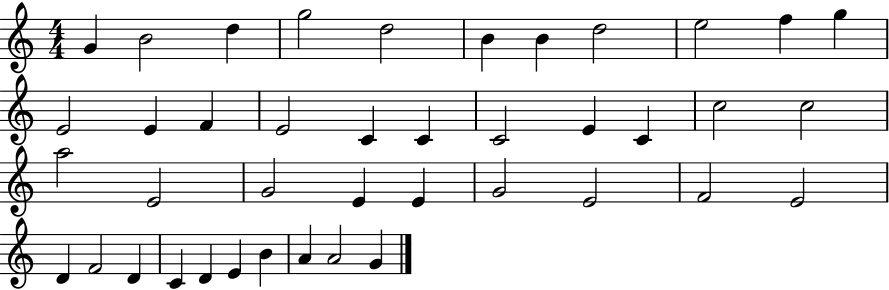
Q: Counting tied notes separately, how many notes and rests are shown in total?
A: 41